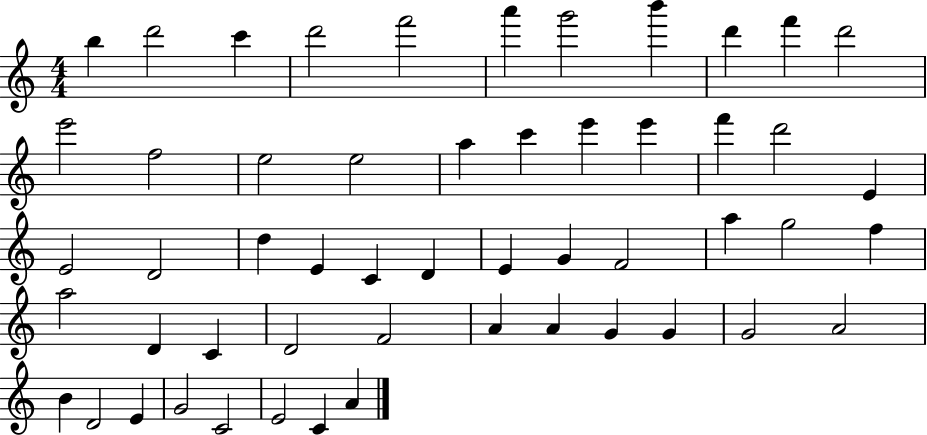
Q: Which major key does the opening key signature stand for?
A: C major